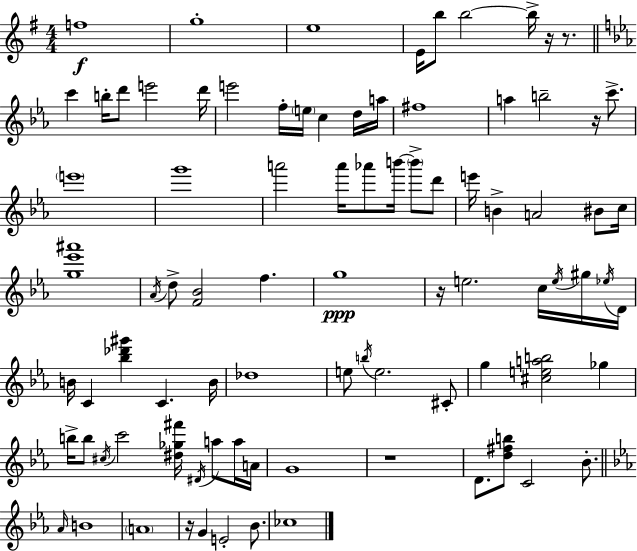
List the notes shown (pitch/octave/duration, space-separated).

F5/w G5/w E5/w E4/s B5/e B5/h B5/s R/s R/e. C6/q B5/s D6/e E6/h D6/s E6/h F5/s E5/s C5/q D5/s A5/s F#5/w A5/q B5/h R/s C6/e. E6/w G6/w A6/h A6/s Ab6/e B6/s B6/e D6/e E6/s B4/q A4/h B#4/e C5/s [G5,Eb6,A#6]/w {Ab4/s} D5/e [F4,Bb4]/h F5/q. G5/w R/s E5/h. C5/s {E5/s} G#5/s {Eb5/s} D4/s B4/s C4/q [Bb5,Db6,G#6]/q C4/q. B4/s Db5/w E5/e {B5/s} E5/h. C#4/e G5/q [C#5,E5,A5,B5]/h Gb5/q B5/s B5/e {C#5/s} C6/h [D#5,Gb5,F#6]/s {D#4/s} A5/e A5/s A4/s G4/w R/w D4/e. [D5,F#5,B5]/e C4/h Bb4/e. {Ab4/s} B4/w A4/w R/s G4/q E4/h Bb4/e. Cb5/w